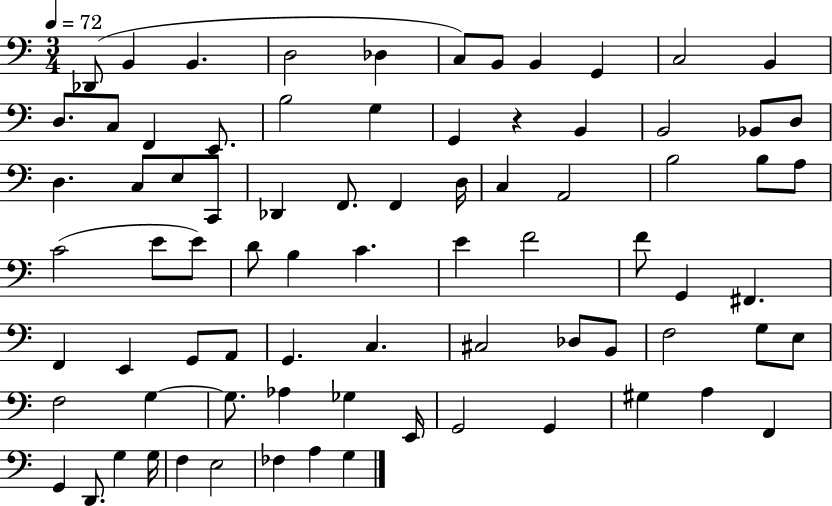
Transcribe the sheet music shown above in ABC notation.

X:1
T:
M:3/4
L:1/8
Q:1/4=72
K:C clef=bass
(_D,, B,,2 B,,3 | D,4 _D,2 | C,) B,, B,,2 G,,2 | C,4 B,,2 |
D,3/2 C, F,,2 E,,3/2 | B,4 G,2 | G,,2 z2 B,,2 | B,,4 _B,, D, |
D,3 C, E, C,, | _D,,2 F,,3/2 F,,2 =D,/2 | C,2 A,,4 | B,4 B, A, |
(C4 E E) | D B,2 C3 | E2 F4 | F G,,2 ^F,,3 |
F,,2 E,,2 G,, A,, | G,,3 C,3 | ^C,4 _D, B,, | F,4 G, E, |
F,4 G,2- | G,3/2 _A,2 _G,2 E,,/2 | G,,4 G,,2 | ^G,2 A,2 F,,2 |
G,,2 D,,3/2 G,2 G,/2 | F,2 E,4 | _F,2 A,2 G,2 |]